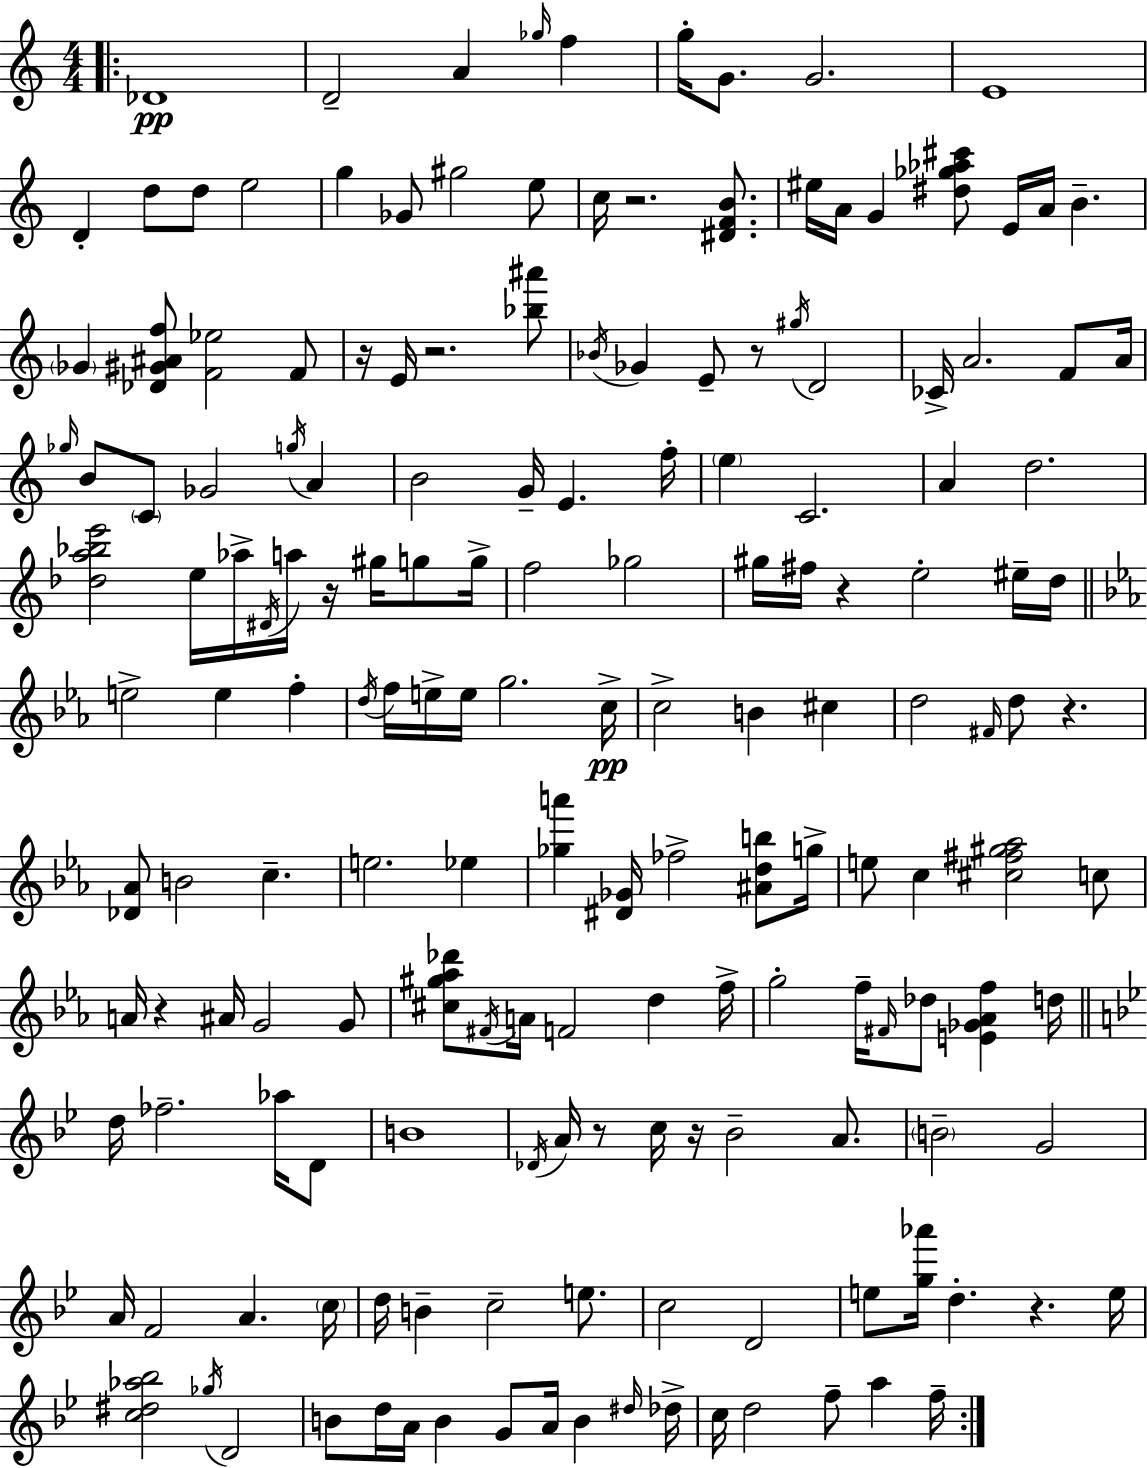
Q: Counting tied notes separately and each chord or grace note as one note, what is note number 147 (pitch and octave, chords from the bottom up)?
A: A4